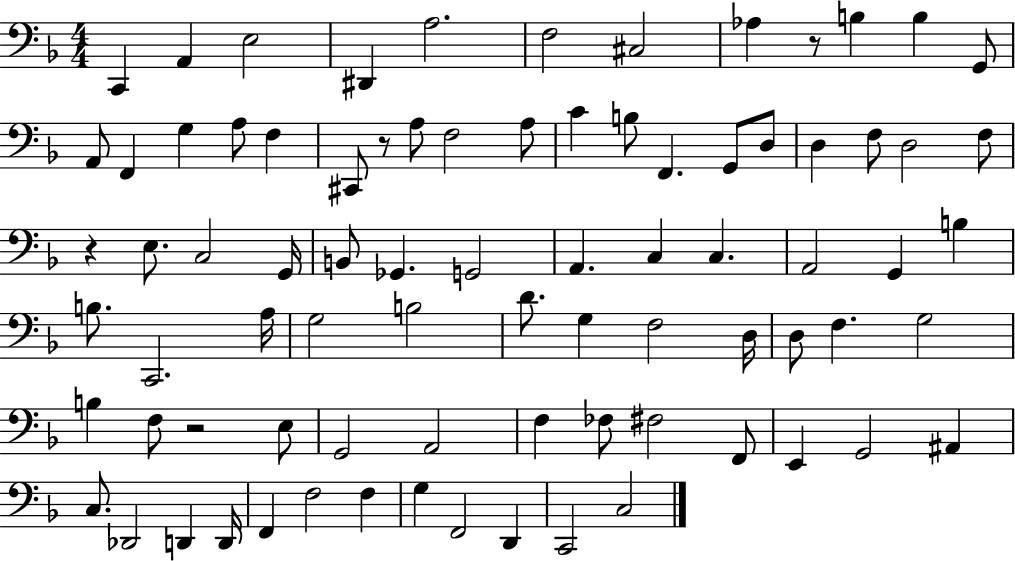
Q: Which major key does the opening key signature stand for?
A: F major